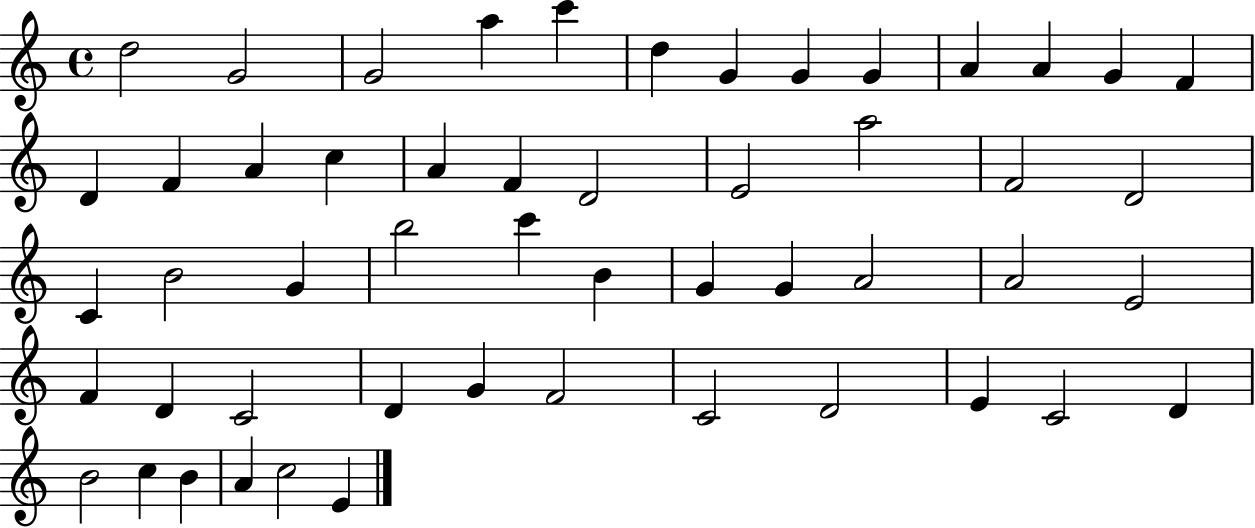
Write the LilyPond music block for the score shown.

{
  \clef treble
  \time 4/4
  \defaultTimeSignature
  \key c \major
  d''2 g'2 | g'2 a''4 c'''4 | d''4 g'4 g'4 g'4 | a'4 a'4 g'4 f'4 | \break d'4 f'4 a'4 c''4 | a'4 f'4 d'2 | e'2 a''2 | f'2 d'2 | \break c'4 b'2 g'4 | b''2 c'''4 b'4 | g'4 g'4 a'2 | a'2 e'2 | \break f'4 d'4 c'2 | d'4 g'4 f'2 | c'2 d'2 | e'4 c'2 d'4 | \break b'2 c''4 b'4 | a'4 c''2 e'4 | \bar "|."
}